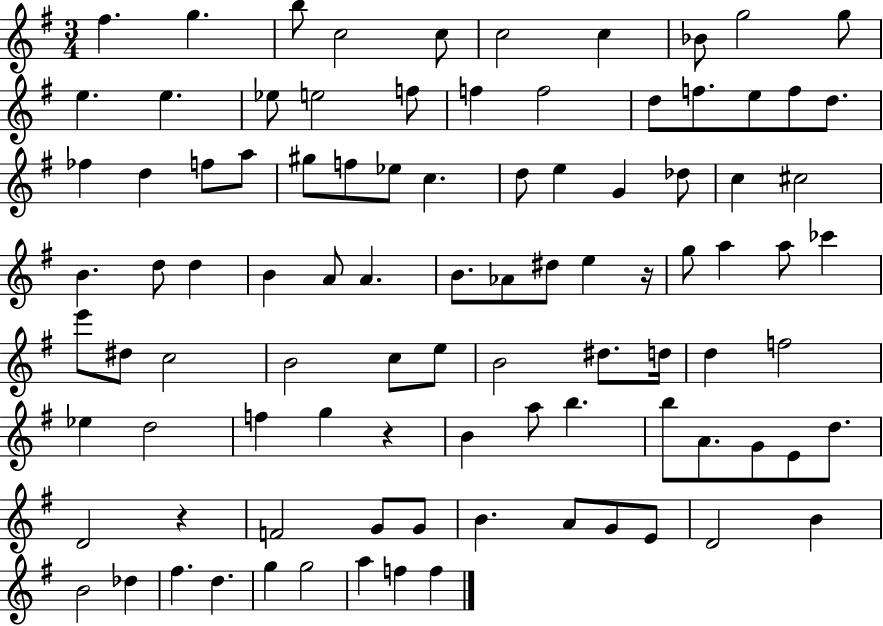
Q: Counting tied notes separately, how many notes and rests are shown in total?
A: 95